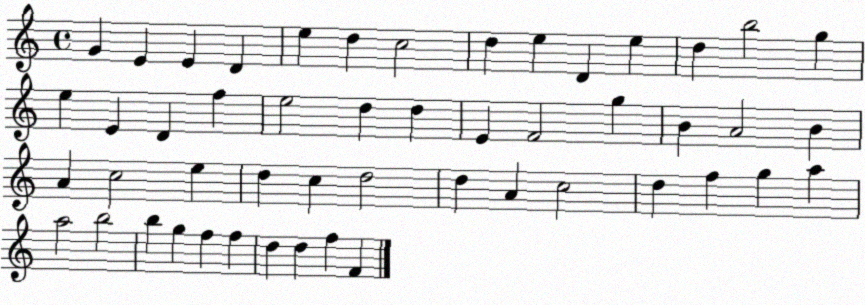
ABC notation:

X:1
T:
M:C
L:1/8
K:C
G2 E2 E2 D2 | e2 d2 c4 | d2 e2 D2 e2 | d2 b4 g2 |
e2 E2 D2 f2 | e4 d2 d2 | E2 F4 g2 | B2 A4 B2 |
A2 c4 e2 | d2 c2 d4 | d2 A2 c4 | d2 f2 g2 a2 |
a4 b4 | b2 g2 f2 f2 | d2 d2 f2 F2 |]